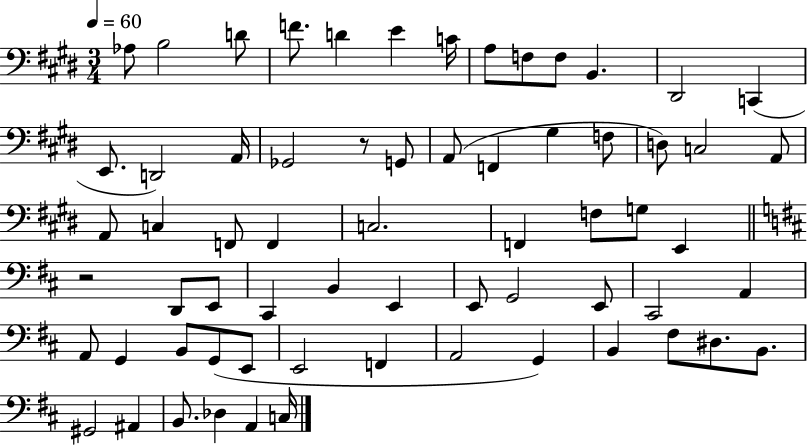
Ab3/e B3/h D4/e F4/e. D4/q E4/q C4/s A3/e F3/e F3/e B2/q. D#2/h C2/q E2/e. D2/h A2/s Gb2/h R/e G2/e A2/e F2/q G#3/q F3/e D3/e C3/h A2/e A2/e C3/q F2/e F2/q C3/h. F2/q F3/e G3/e E2/q R/h D2/e E2/e C#2/q B2/q E2/q E2/e G2/h E2/e C#2/h A2/q A2/e G2/q B2/e G2/e E2/e E2/h F2/q A2/h G2/q B2/q F#3/e D#3/e. B2/e. G#2/h A#2/q B2/e. Db3/q A2/q C3/s